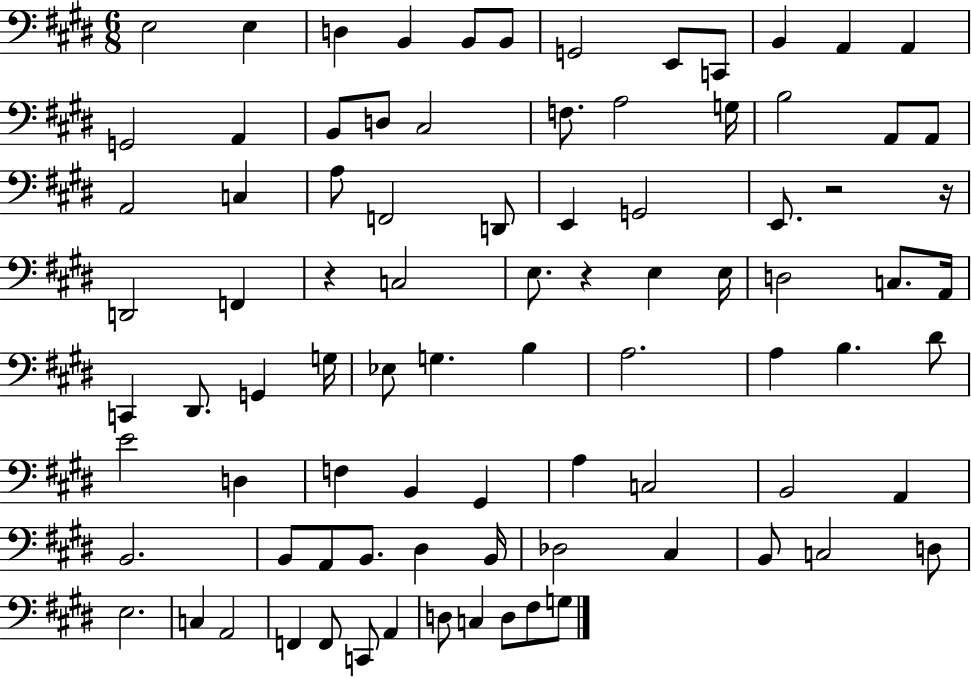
E3/h E3/q D3/q B2/q B2/e B2/e G2/h E2/e C2/e B2/q A2/q A2/q G2/h A2/q B2/e D3/e C#3/h F3/e. A3/h G3/s B3/h A2/e A2/e A2/h C3/q A3/e F2/h D2/e E2/q G2/h E2/e. R/h R/s D2/h F2/q R/q C3/h E3/e. R/q E3/q E3/s D3/h C3/e. A2/s C2/q D#2/e. G2/q G3/s Eb3/e G3/q. B3/q A3/h. A3/q B3/q. D#4/e E4/h D3/q F3/q B2/q G#2/q A3/q C3/h B2/h A2/q B2/h. B2/e A2/e B2/e. D#3/q B2/s Db3/h C#3/q B2/e C3/h D3/e E3/h. C3/q A2/h F2/q F2/e C2/e A2/q D3/e C3/q D3/e F#3/e G3/e